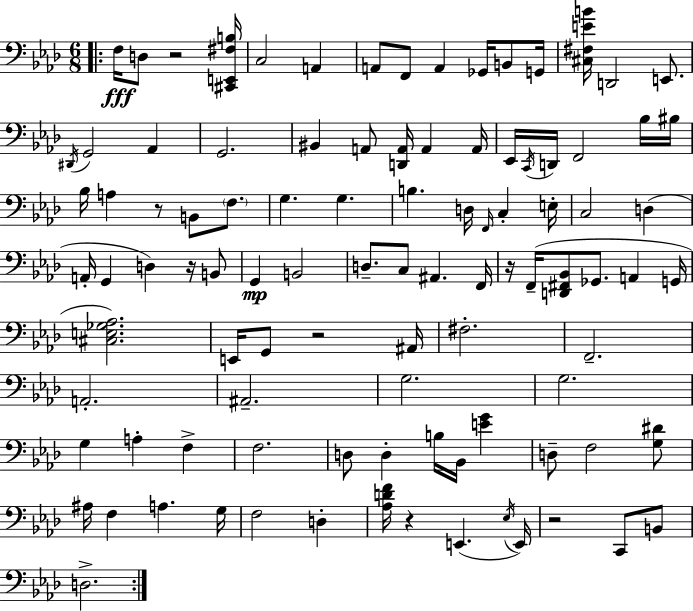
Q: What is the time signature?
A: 6/8